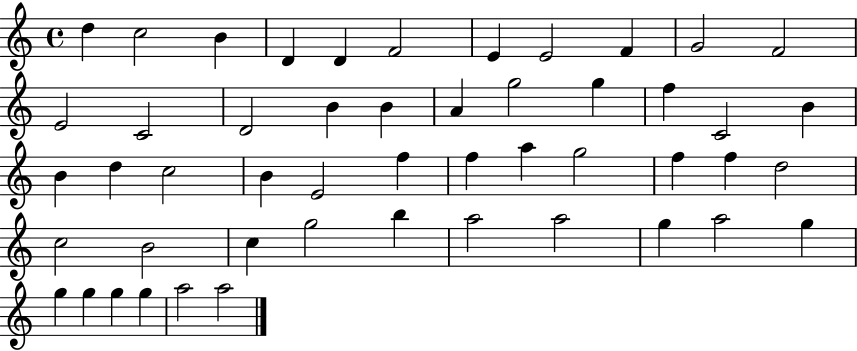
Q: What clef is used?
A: treble